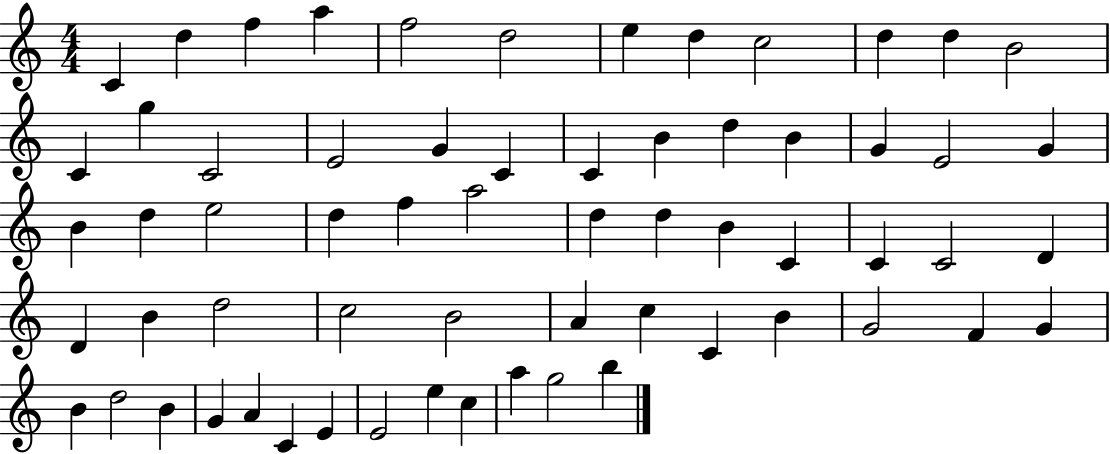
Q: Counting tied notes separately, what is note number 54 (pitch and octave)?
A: G4